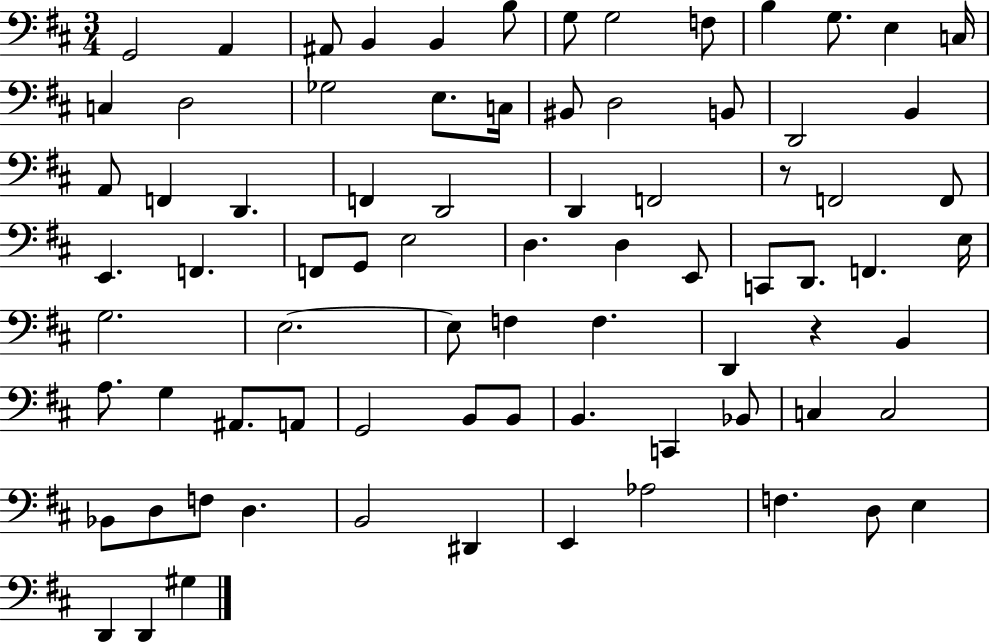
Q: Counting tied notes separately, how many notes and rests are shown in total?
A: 79